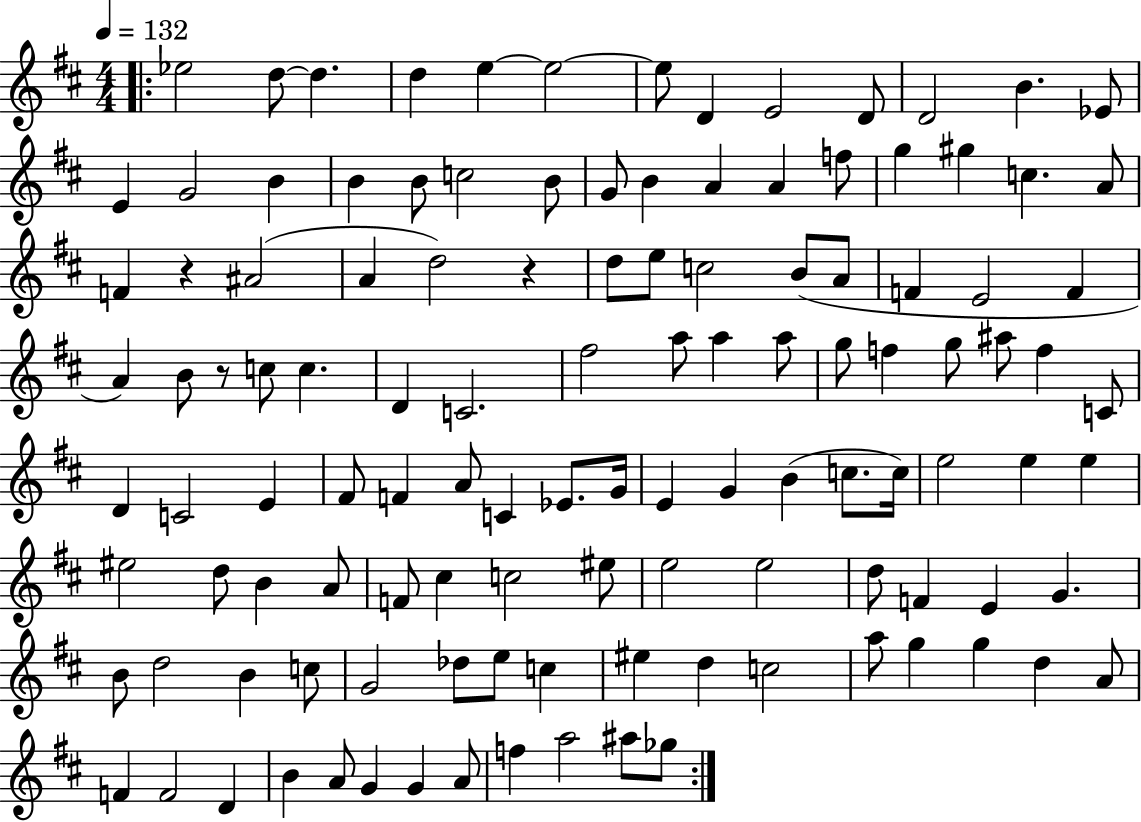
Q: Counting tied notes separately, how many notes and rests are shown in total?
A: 119